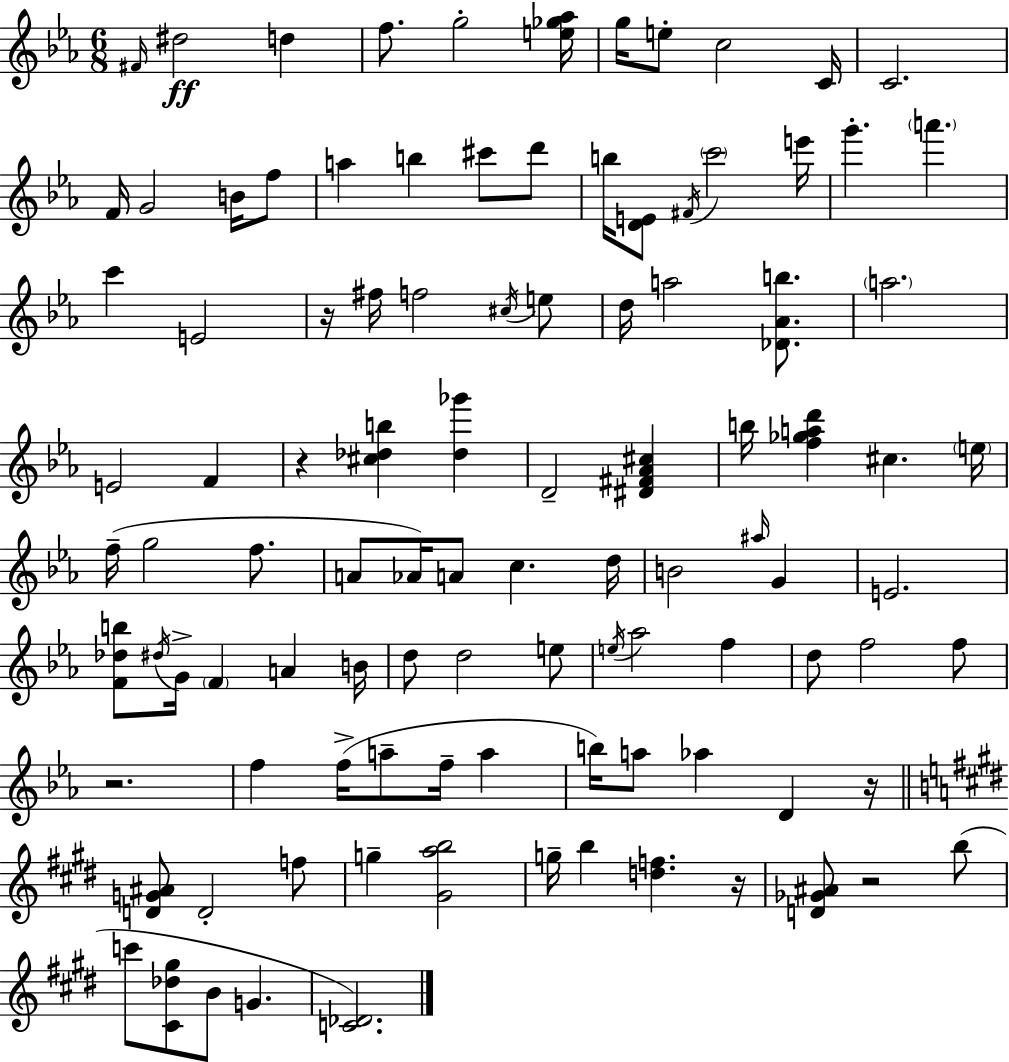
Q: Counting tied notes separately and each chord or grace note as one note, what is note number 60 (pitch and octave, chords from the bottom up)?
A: D#5